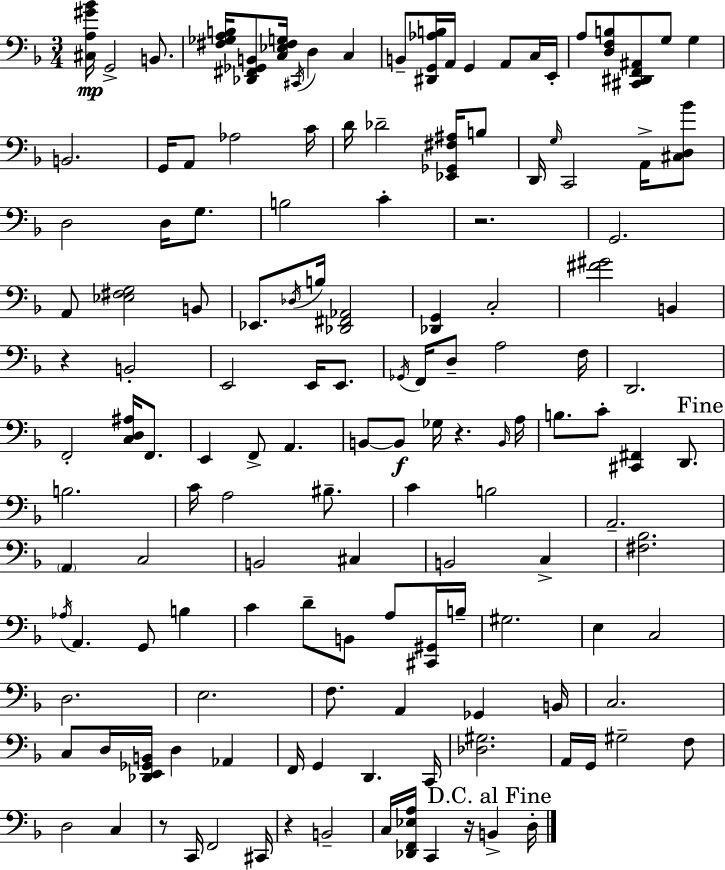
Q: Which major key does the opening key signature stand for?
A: F major